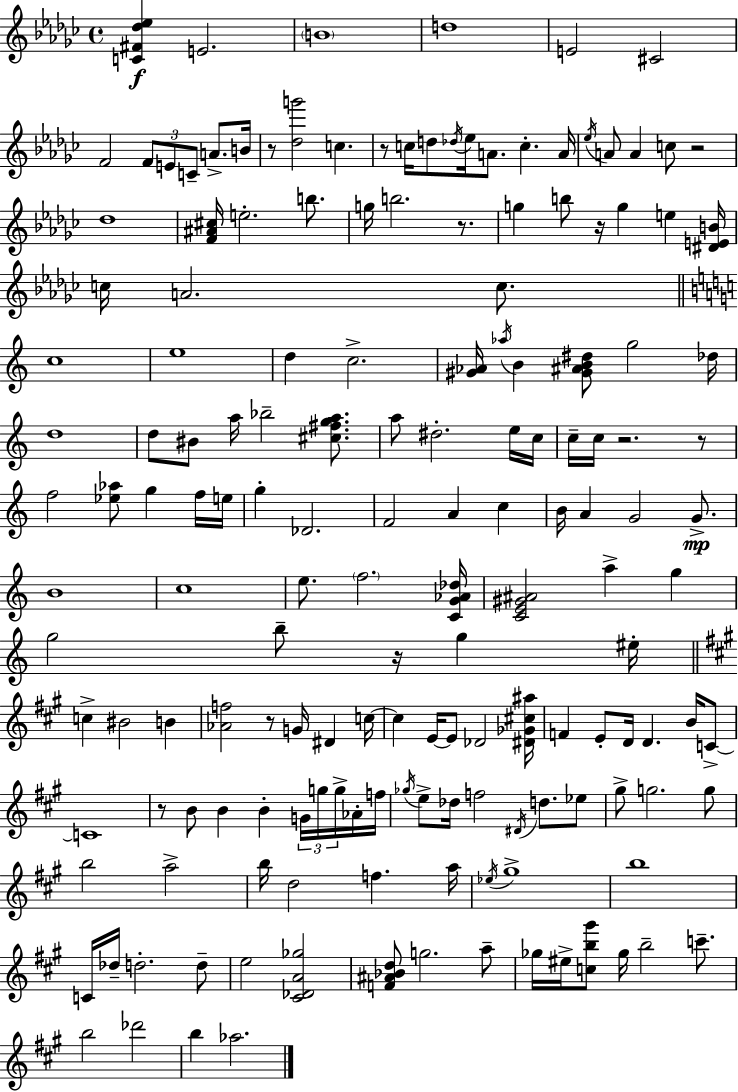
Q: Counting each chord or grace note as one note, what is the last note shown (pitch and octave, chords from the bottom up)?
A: Ab5